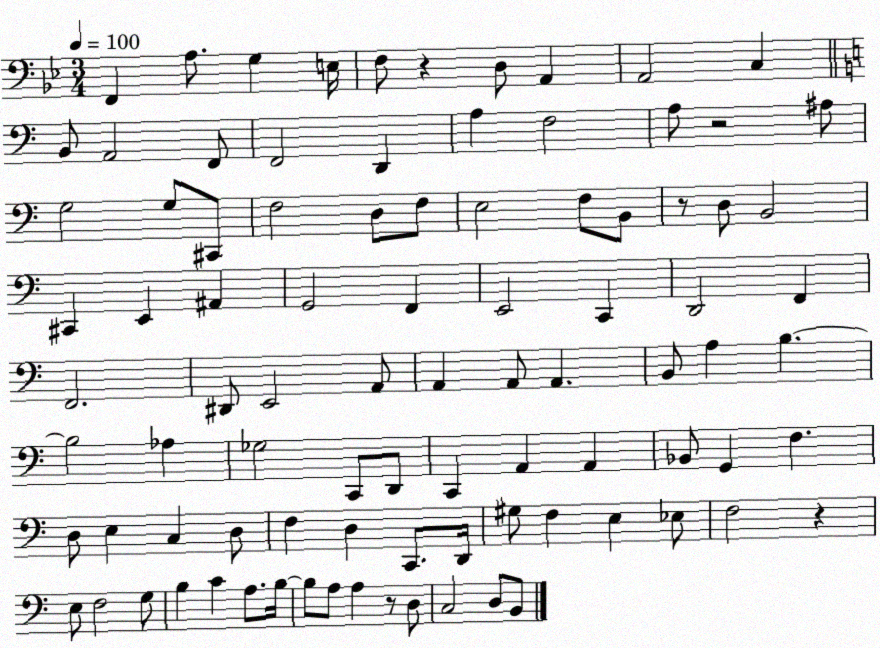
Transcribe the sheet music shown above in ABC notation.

X:1
T:
M:3/4
L:1/8
Q:1/4=100
K:Bb clef=bass
F,,2 A,3/2 G,2 =E,/2 | F, z2 D, A,,2 | A,,4 C,2 ||
K:Am clef=bass
B,, A,,4 F,, | F,,4 D,,2 | A,2 F,4 | A, z4 ^A, |
G,4 G, ^C,, | F,4 D, F, | E,4 F, B,, | z D, B,,4 |
^C,,2 E,,2 ^A,,2 | G,,4 F,,2 | E,,4 C,,2 | D,,4 F,,2 |
F,,6 | ^D,, E,,4 A,, | A,,2 A,, A,,3 | B,, A,2 B,3- |
B,4 _A,2 | _G,4 C,, D,, | C,,2 A,,2 A,,2 | _B,, G,,2 F,3 |
D, E,2 C,2 D, | F,2 D,2 C,,3/2 D,,/2 | ^G, F,2 E,2 _E, | F,4 z2 |
E, F,4 G, | B,2 C2 A,3/2 B,/2- | B, A, A,2 z D, | C,4 D, B,, |]